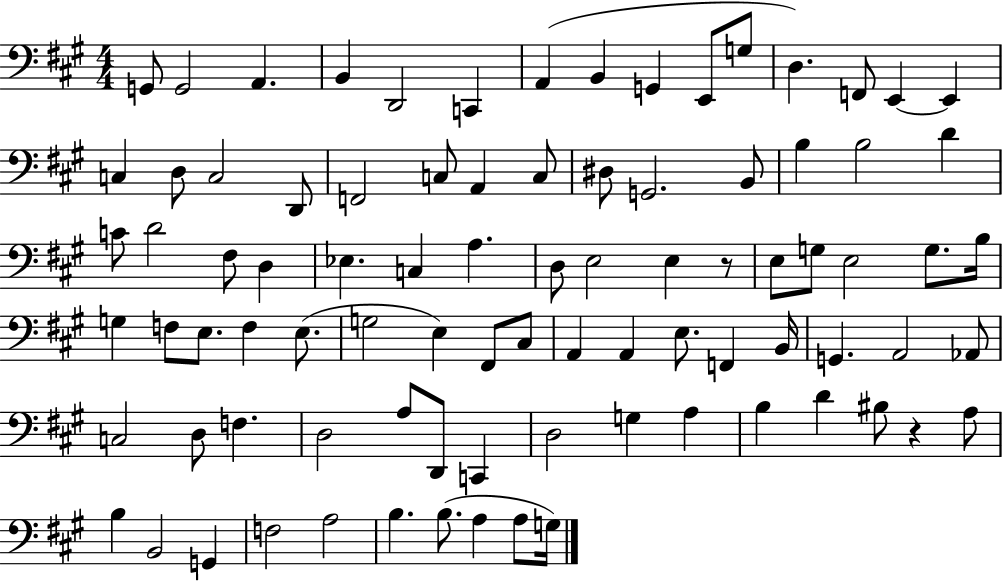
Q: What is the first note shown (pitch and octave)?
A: G2